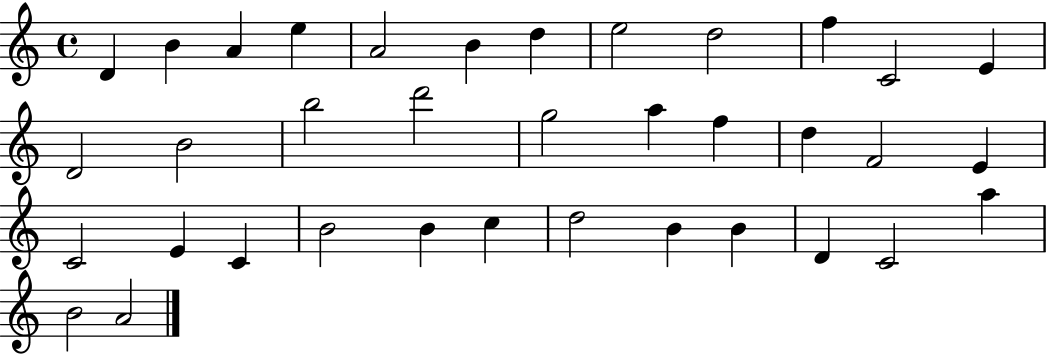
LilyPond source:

{
  \clef treble
  \time 4/4
  \defaultTimeSignature
  \key c \major
  d'4 b'4 a'4 e''4 | a'2 b'4 d''4 | e''2 d''2 | f''4 c'2 e'4 | \break d'2 b'2 | b''2 d'''2 | g''2 a''4 f''4 | d''4 f'2 e'4 | \break c'2 e'4 c'4 | b'2 b'4 c''4 | d''2 b'4 b'4 | d'4 c'2 a''4 | \break b'2 a'2 | \bar "|."
}